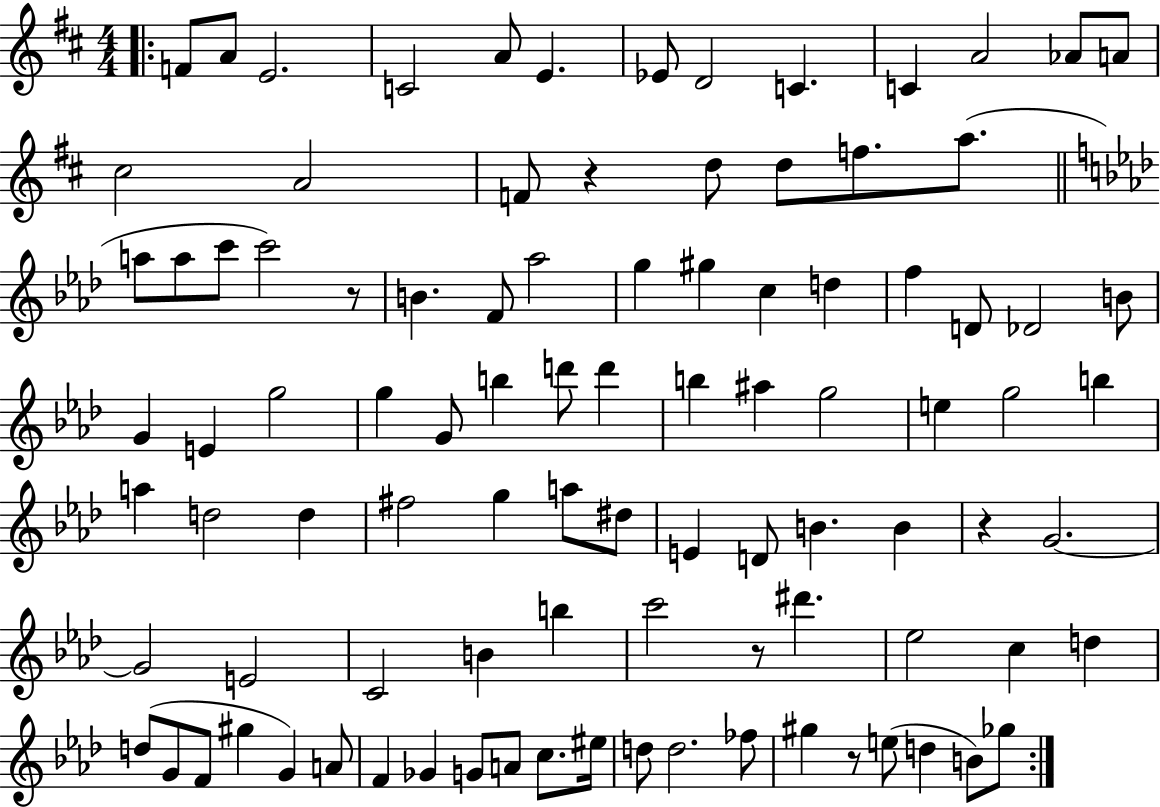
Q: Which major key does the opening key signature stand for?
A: D major